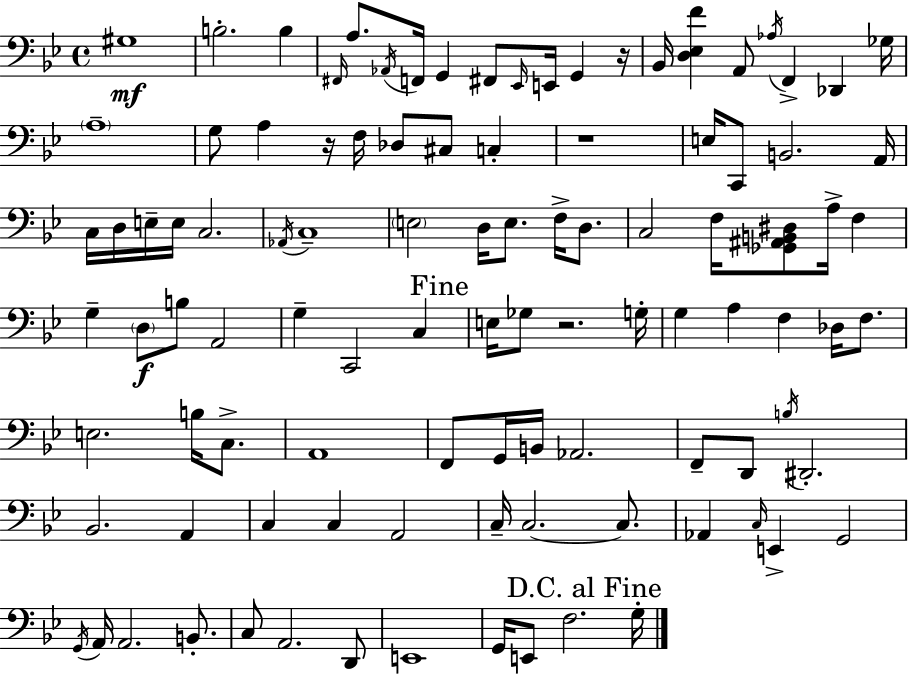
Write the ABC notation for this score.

X:1
T:
M:C
L:1/8
K:Gm clef=bass
!mf!^G,8 | .=B,6 =B,2 | {^F,,/2} A,3/2 {/_A,,/2} =F,,/2 G,,2 ^F,, {E,,/2} =E,,/2 G,,2 z/2 | B,,/2 [D,E,F]2 A,, {/_A,/2} !accent!F,,2 _D,,2 _G,/2 |
!tenuto!A,8 | G, A,2 z/2 F,/2 _D, ^C, .=C,2 | z8 | =E,/2 C,, =B,,6 A,,/2 |
C,/2 D,/2 !tenuto!=E,/2 =E,/2 C,6 | {/_A,,/2} !tenuto!C,8 | =E,4 D,/2 =E,3/2 !accent!F,/2 D,3/2 | C,4 F,/2 [_G,,^A,,=B,,^D,] !accent!=A,/2 F,2 |
!tenuto!G,2 !f!D, =B, A,,4 | !tenuto!G,2 C,,4 C,2 "^Fine"| =E,/2 _G, z6 .=G,/2 | G,2 A,2 F,2 _D,/2 F,3/2 |
=E,6 =B,/2 !accent!C,3/2 | A,,8 | F,, G,,/2 =B,,/2 _A,,6 | !tenuto!F,, D,, {/=B,/2} .^D,,6 |
B,,6 A,,2 | C,2 C,2 A,,4 | !tenuto!C,/2 C,6- C,3/2 | _A,,2 {C,/2} !accent!=E,,2 G,,4 |
{/G,,/2} A,,/2 A,,6 .=B,,3/2 | C, A,,6 D,, | =E,,8 | G,,/2 =E,, F,6 .G,/2 "^D.C. al Fine"|]